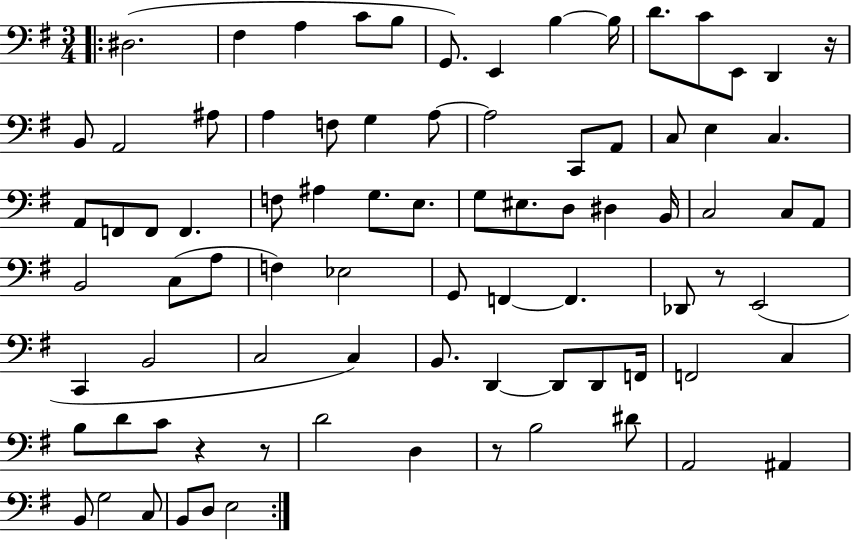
X:1
T:
M:3/4
L:1/8
K:G clef=bass
|: (^D,6 | F,2 A,2 C B, | G,,3/2) E,,2 B,2- B,/2 | D3/2 C E,, D,,2 z/2 |
B,, A,,4 ^A, | A,2 =F, G,2 A,- | A,4 C,, A,, | C, E,2 C,3 |
A,, =F,, =F,, =F,,3 | =F, ^A,2 G,3/2 E,3/2 | G, ^E,3/2 D, ^D,2 B,,/2 | C,4 C, A,, |
B,,4 (C, A, | =F,2) _E,4 | G,, =F,,2- =F,,3 | _D,, z (E,,4 |
C,,2 B,,4 | C,4 C,2) | B,,3/2 D,,2- D,, D,, =F,,/2 | =F,,4 C,2 |
B, D C z2 z | D4 D,2 | z B,4 ^D | A,,4 ^A,,2 |
B,, G,4 C, | B,, D, E,4 :|